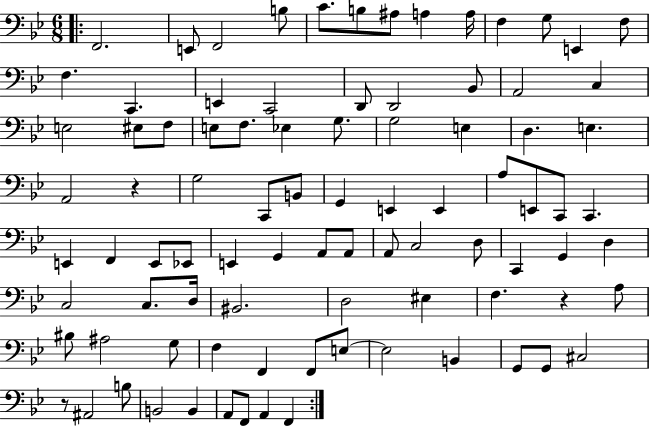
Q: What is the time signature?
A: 6/8